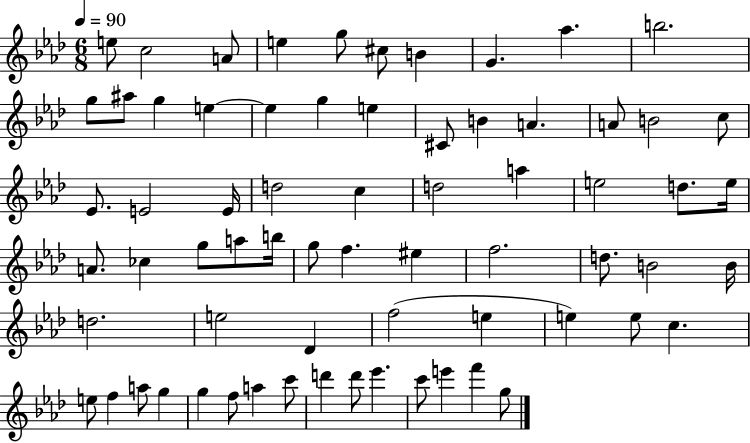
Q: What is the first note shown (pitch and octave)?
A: E5